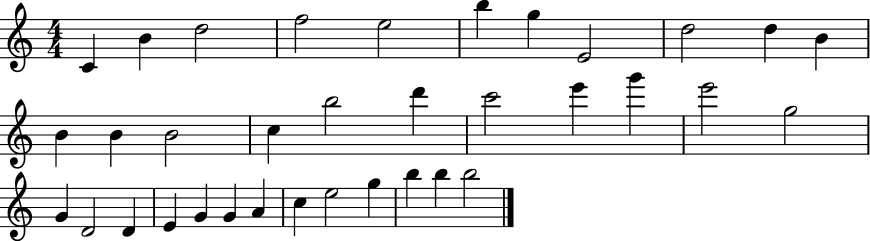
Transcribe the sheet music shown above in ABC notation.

X:1
T:
M:4/4
L:1/8
K:C
C2 B2 d4 | f4 e4 | b2 g2 E4 | d4 d2 B2 |
B2 B2 B4 | c2 b4 d'2 | c'4 e'2 g'2 | e'4 g4 |
G2 D4 D2 | E2 G2 G2 A2 | c2 e4 g2 | b2 b2 b4 |]